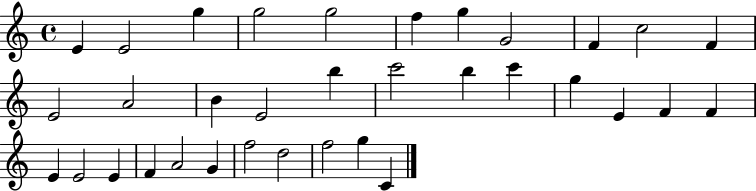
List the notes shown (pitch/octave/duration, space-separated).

E4/q E4/h G5/q G5/h G5/h F5/q G5/q G4/h F4/q C5/h F4/q E4/h A4/h B4/q E4/h B5/q C6/h B5/q C6/q G5/q E4/q F4/q F4/q E4/q E4/h E4/q F4/q A4/h G4/q F5/h D5/h F5/h G5/q C4/q